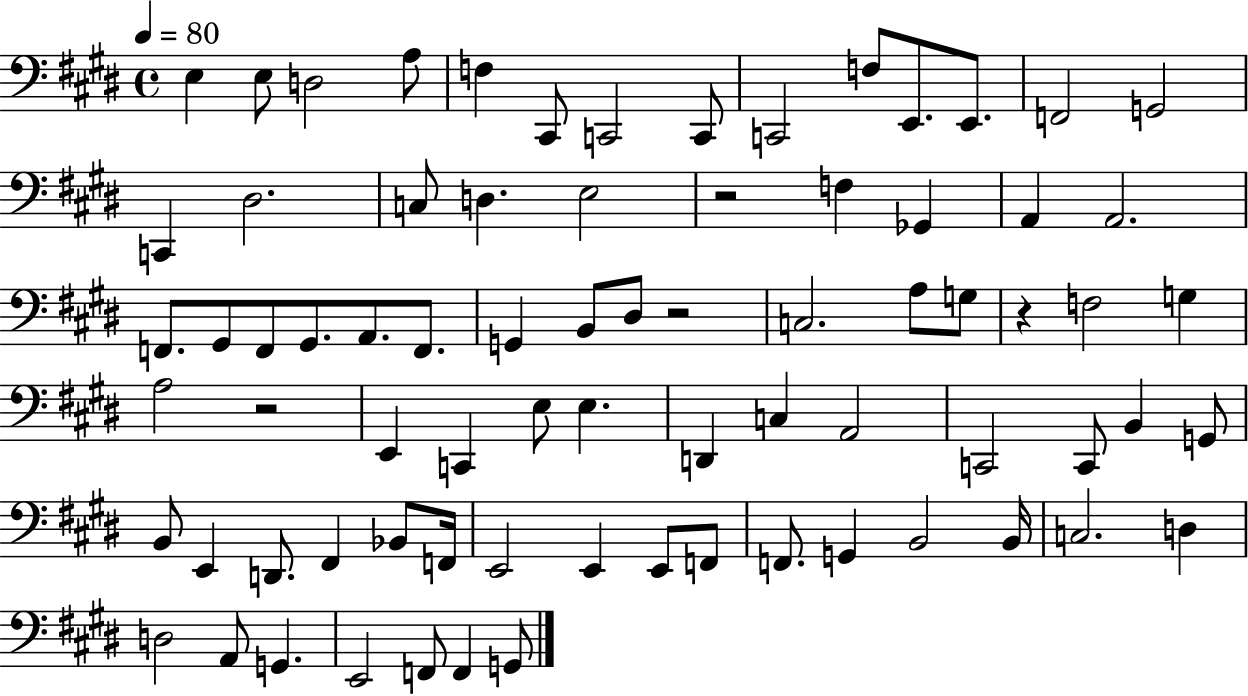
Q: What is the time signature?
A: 4/4